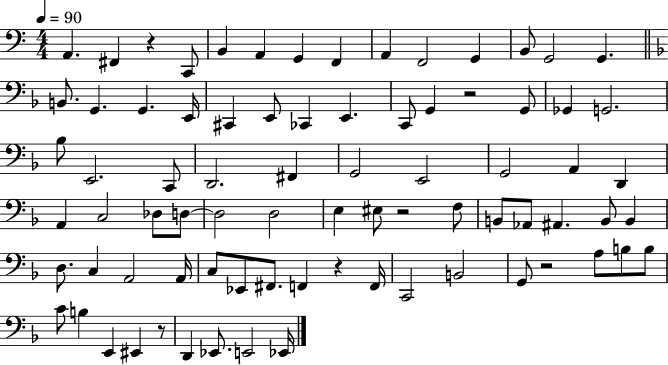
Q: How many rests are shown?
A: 6